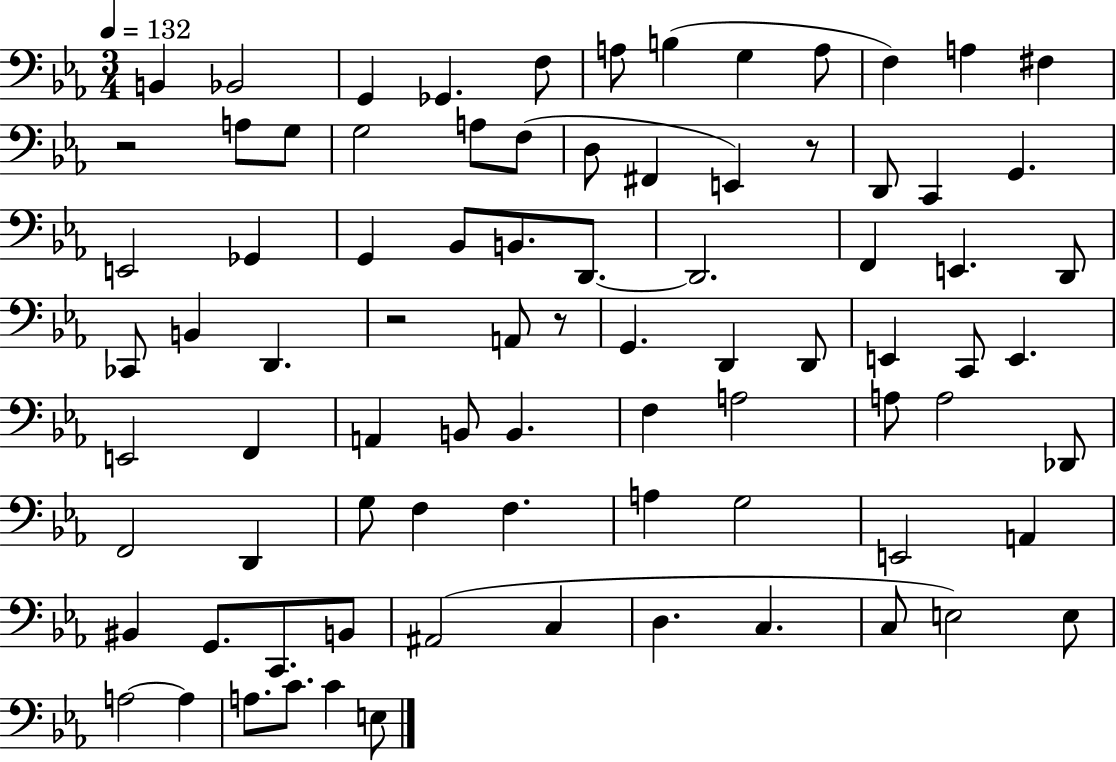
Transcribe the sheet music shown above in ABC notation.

X:1
T:
M:3/4
L:1/8
Q:1/4=132
K:Eb clef=bass
=B,,2 _B,,4 | G,,2 _G,,3 F, | =A, (=B,2 G,2 =A, | F,2) =A,2 ^F,2 |
z4 =A, G, | G,4 =A, (F, | D, ^F,,2 =E,,2) z | D,, C,,2 G,,3 |
=E,,4 _G,,2 | G,,2 B,, =B,,3/2 D,,3/2- | D,,6 | F,,2 =E,,3 D,, |
_C,, =B,,2 D,,3 | z4 =A,, z | G,,3 D,,2 D,, | =E,,2 C,, =E,,3 |
=E,,4 F,,2 | =A,,2 =B,, =B,,3 | F,2 =A,4 | =A, =A,4 _D,, |
F,,4 D,,2 | G, F,2 F,3 | =A,2 G,4 | =E,,4 =A,,2 |
^B,,2 G,,3/2 C,,3/2 =B,, | (^A,,4 C,2 | D,3 C,3 | C, =E,4) =E, |
=A,4- =A,2 | =A,3/2 C3/2 C2 =E, |]